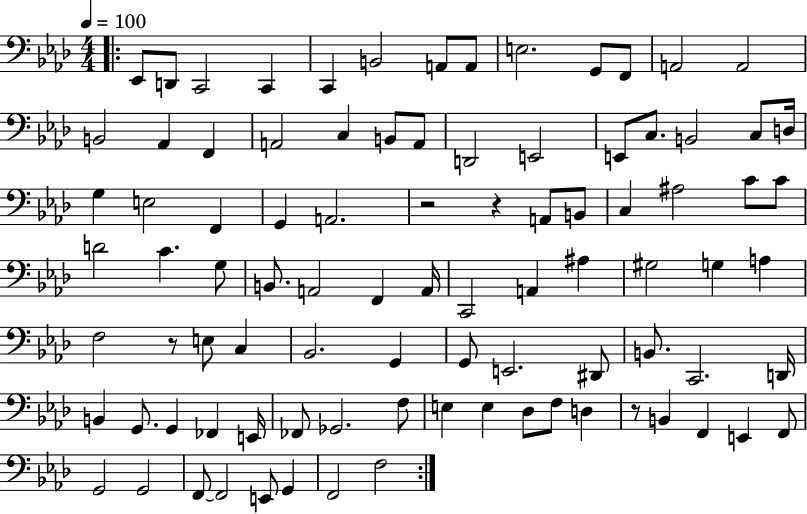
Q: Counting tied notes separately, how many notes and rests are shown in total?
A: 91